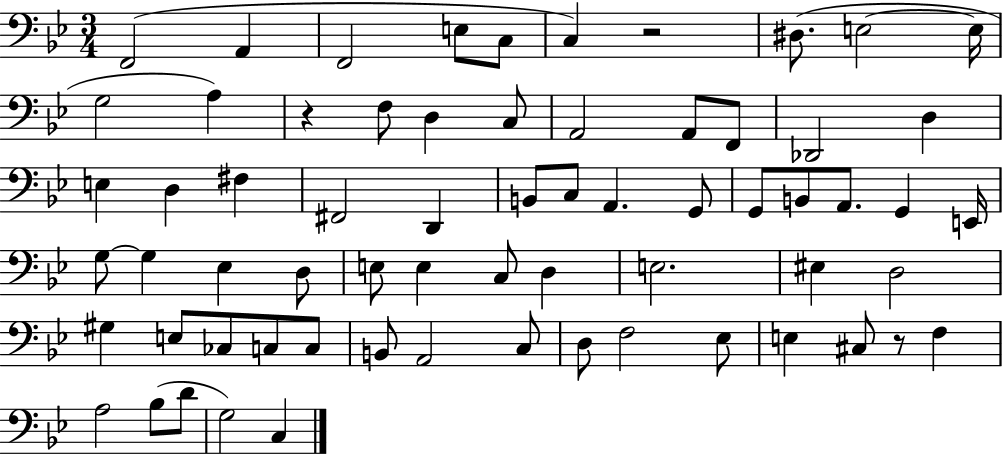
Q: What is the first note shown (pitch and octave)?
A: F2